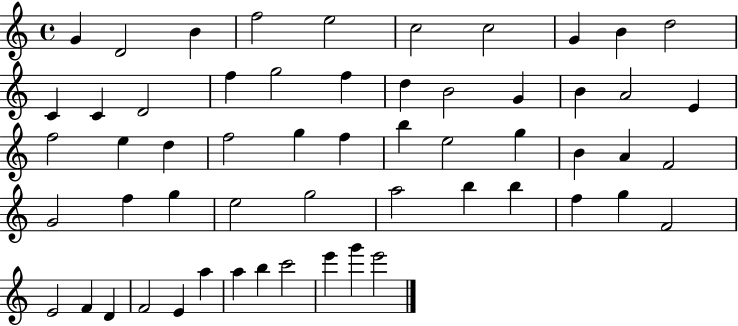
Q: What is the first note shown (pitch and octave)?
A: G4